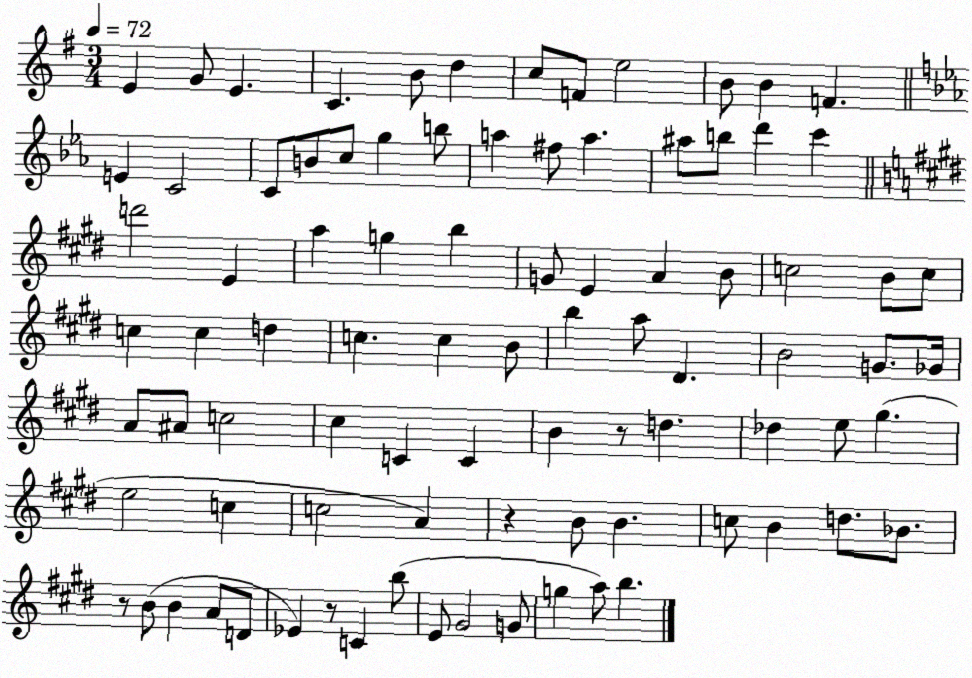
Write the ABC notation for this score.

X:1
T:
M:3/4
L:1/8
Q:1/4=72
K:G
E2 G E3 | C3 B d2 | c =F e4 | B B2 =F3 ||
K:Cm
=E2 C4 | C =B c g2 =b | =a2 ^f =a3 | ^a =b d'2 c'2 ||
K:E
=d'4 E2 | a2 =g2 b2 | =G E2 A2 B | =c4 B =c |
=c2 =c2 =d2 | =c3 =c2 B | b2 a D3 | B4 =G3/2 _G/2 |
A ^A =c4 | c2 =C2 =C2 | B2 z =d3 | _d2 e (g3 |
e4 =c2 | =c4 A2) | z2 B B3 | =c B2 =d3/2 _B3/2 |
z (B B2 A =D | _E2) z =C2 (b | E G4 =G | =g2 a) b3 |]